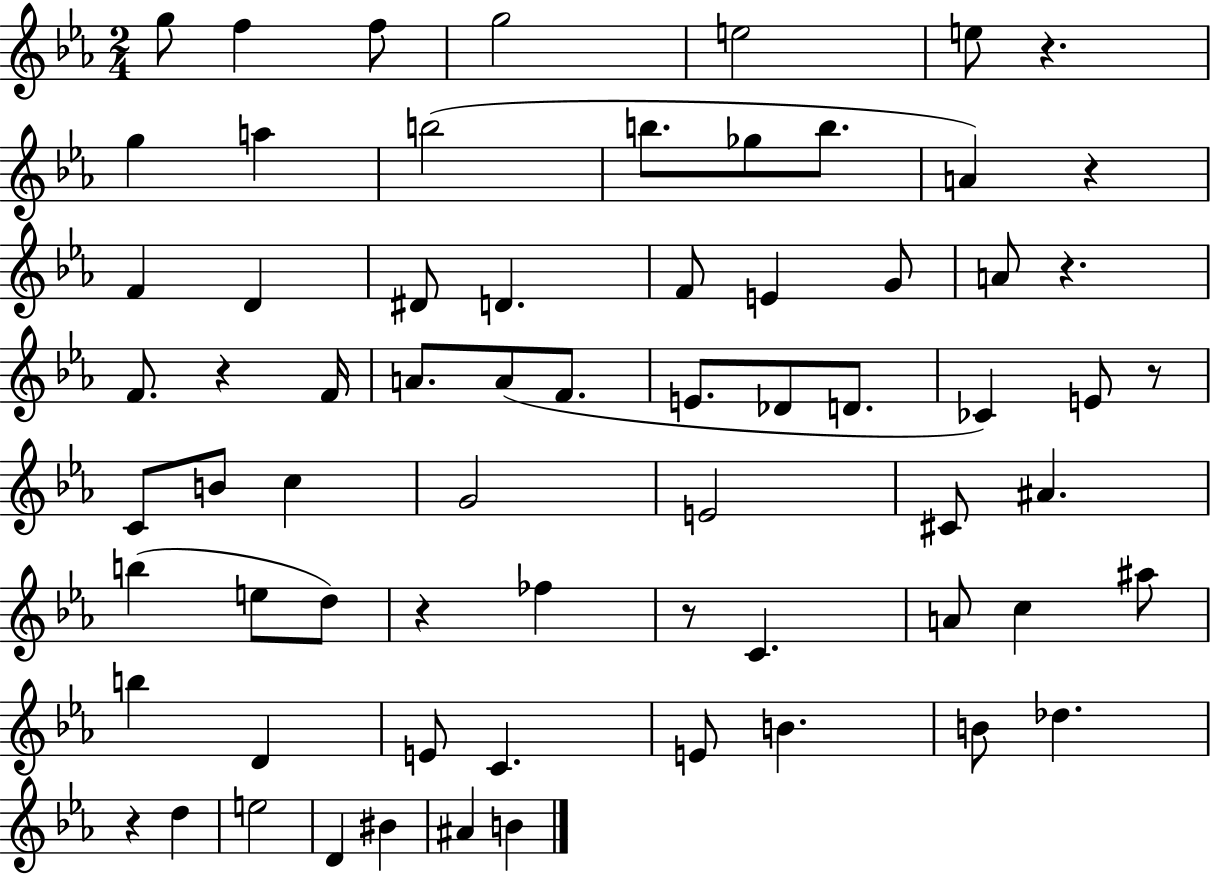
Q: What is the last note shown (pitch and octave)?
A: B4